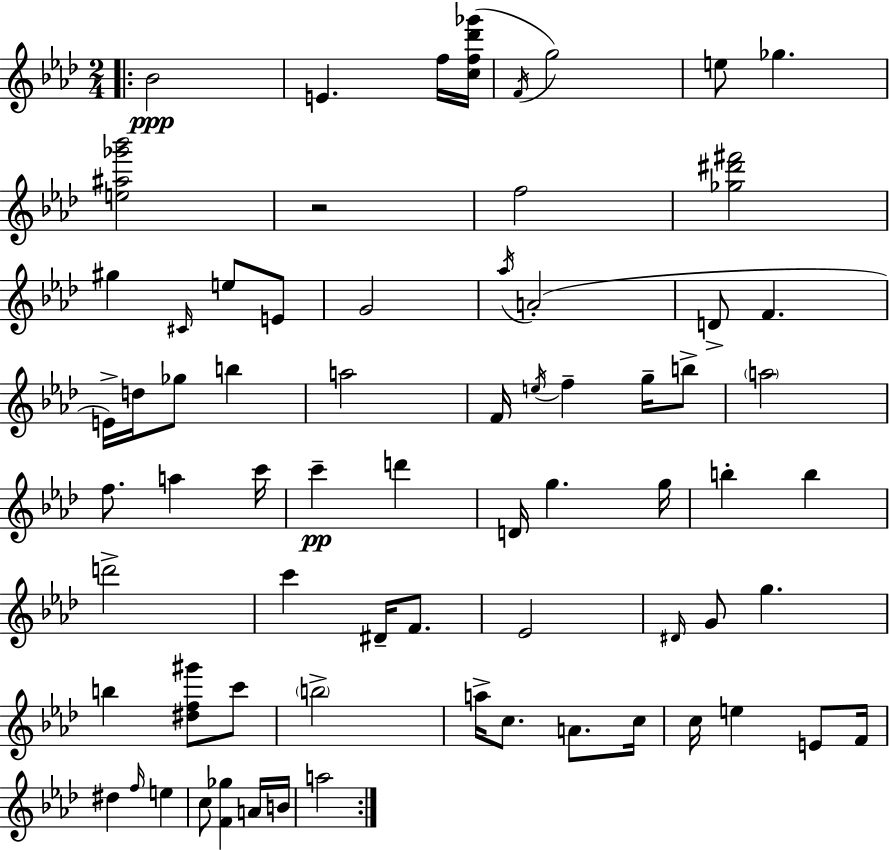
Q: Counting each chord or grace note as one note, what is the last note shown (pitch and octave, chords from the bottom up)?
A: A5